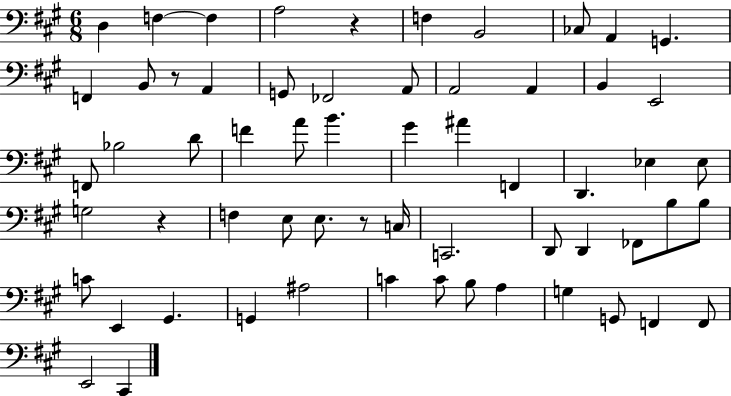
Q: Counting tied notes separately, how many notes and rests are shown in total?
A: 61